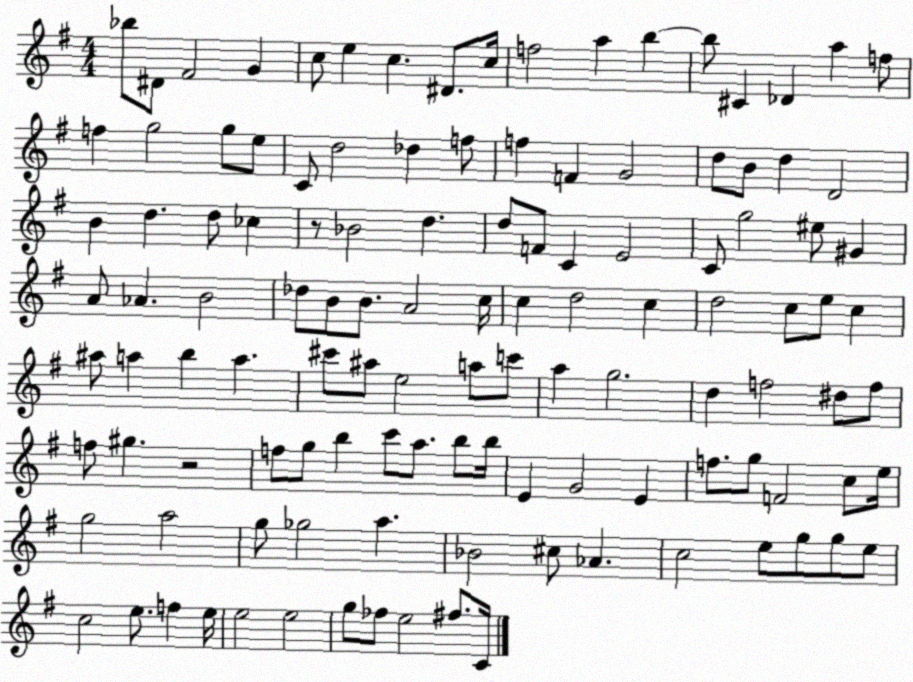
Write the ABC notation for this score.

X:1
T:
M:4/4
L:1/8
K:G
_b ^D F4 G2 | c e2 c3 ^D3/2 c/2 | =f4 a2 b2- | b ^C2 _D2 a2 =f |
=f2 g4 g e | C d4 _d2 =f | =f2 =F2 G4 | d B d2 D4 |
B2 d3 d _c2 | z _B4 d3 | d =F C2 E4 | C g4 ^e ^G2 |
A _A3 B4 | _d B B3/2 A4 c/2 | c2 d4 c2 | d4 c e c2 |
^a =a2 b2 =a3 | ^c' ^a e4 =a =c' | a2 g6 | d2 =f4 ^d =f |
=f ^g3 z4 | =f g b2 c' a3/2 b b/2 | E2 G4 E2 | =f3/2 g =F4 c e/2 |
g4 a4 | g _g4 a3 | _B4 ^c _A3 | c4 e g g e |
c4 e3/2 =f2 e/2 | e4 e4 | g _f e4 ^f3/2 C/2 |]